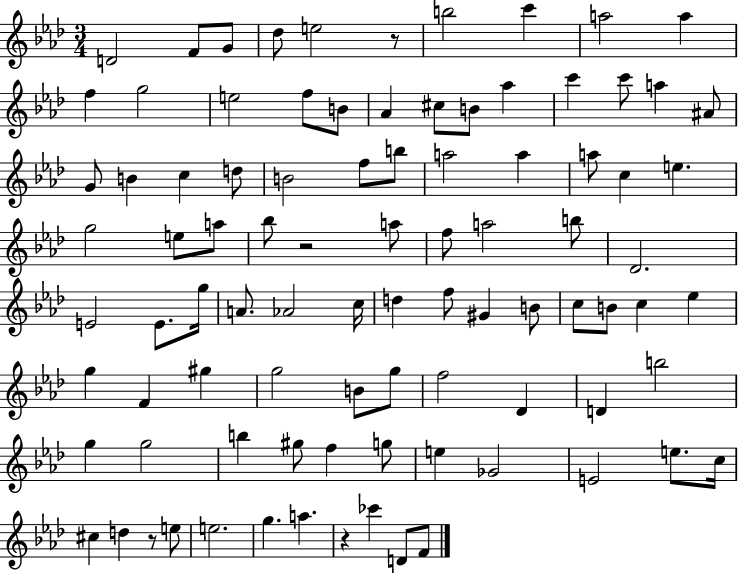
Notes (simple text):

D4/h F4/e G4/e Db5/e E5/h R/e B5/h C6/q A5/h A5/q F5/q G5/h E5/h F5/e B4/e Ab4/q C#5/e B4/e Ab5/q C6/q C6/e A5/q A#4/e G4/e B4/q C5/q D5/e B4/h F5/e B5/e A5/h A5/q A5/e C5/q E5/q. G5/h E5/e A5/e Bb5/e R/h A5/e F5/e A5/h B5/e Db4/h. E4/h E4/e. G5/s A4/e. Ab4/h C5/s D5/q F5/e G#4/q B4/e C5/e B4/e C5/q Eb5/q G5/q F4/q G#5/q G5/h B4/e G5/e F5/h Db4/q D4/q B5/h G5/q G5/h B5/q G#5/e F5/q G5/e E5/q Gb4/h E4/h E5/e. C5/s C#5/q D5/q R/e E5/e E5/h. G5/q. A5/q. R/q Cb6/q D4/e F4/e